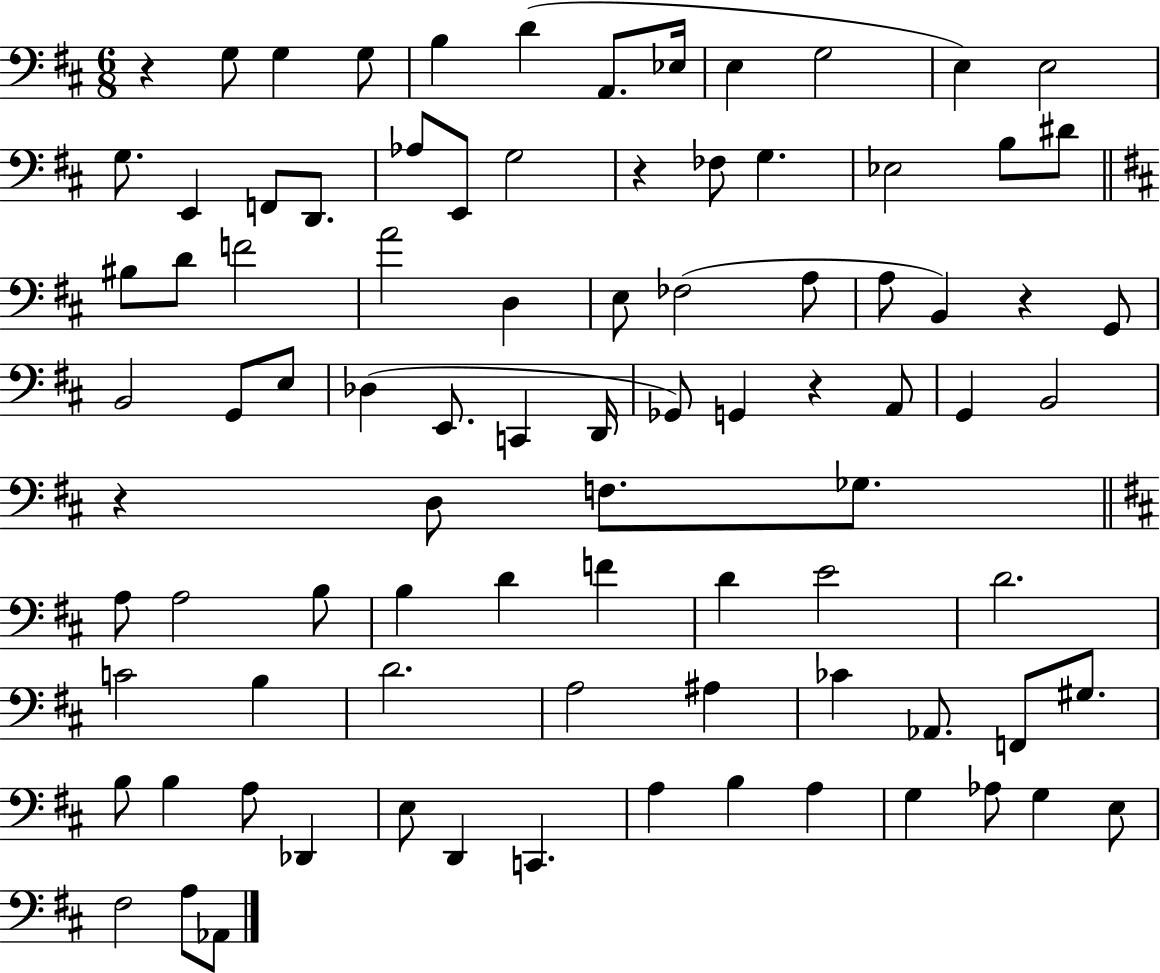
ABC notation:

X:1
T:
M:6/8
L:1/8
K:D clef=bass
z2 G, G,2 G, | B,2 (D2 A,,3/2 _E,/2 | E,2 G,4 | E,2) E,4 |
G,3/2 E,,2 =F,, D,,3/2 | _A, E,, G,4 | z2 _F, G,3 | _E,4 B, ^D ||
K:D clef=bass
^B, D =F4 | A4 D,2 | E, (_F,4 A, | A, B,,2) z2 G,, |
B,,4 G,, E, | (_D,2 E,,3/2 =C,,2 =D,,/2 | _G,,) =G,,2 z2 A,, | G,,2 B,,4 |
z2 D, =F,3/2 _G,3/2 ||
K:D clef=bass
A, A,4 B, | B,2 D2 =F2 | D2 E4 | D6 |
=C4 B,2 | D6 | A,4 ^A,2 | _C2 _A,,3/2 =F,, ^G,3/2 |
B, B,2 A, _D,,2 | E, D,,2 =C,,3 | A,2 B,2 A,2 | G,2 _A, G,2 E, |
F,4 A, _A,, |]